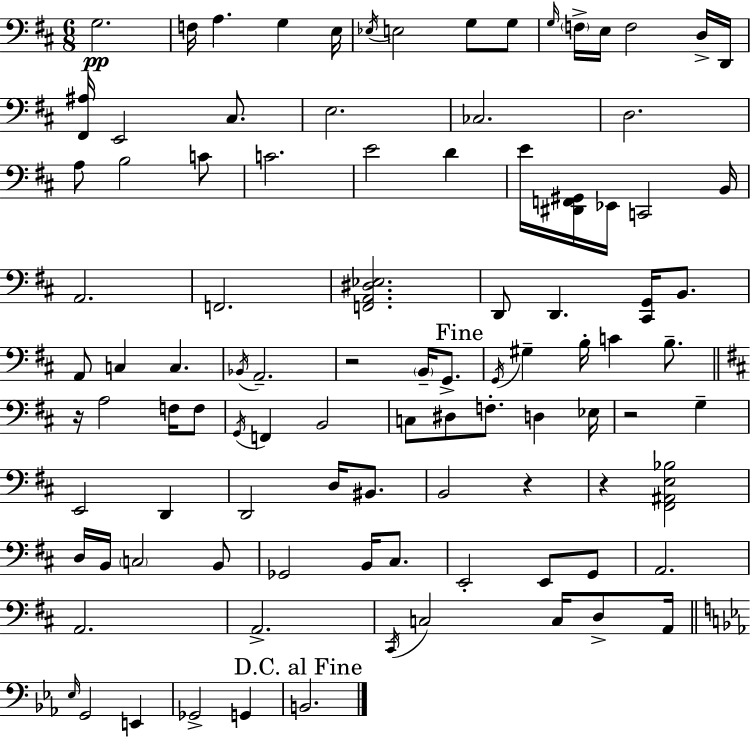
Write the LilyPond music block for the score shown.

{
  \clef bass
  \numericTimeSignature
  \time 6/8
  \key d \major
  g2.\pp | f16 a4. g4 e16 | \acciaccatura { ees16 } e2 g8 g8 | \grace { g16 } \parenthesize f16-> e16 f2 d16-> d,16 | \break <fis, ais>16 e,2 cis8. | e2. | ces2. | d2. | \break a8 b2 c'8 | c'2. | e'2 d'4 | e'16 <dis, f, gis,>16 ees,16 c,2 b,16 | \break a,2. | f,2. | <f, a, dis ees>2. | d,8 d,4. <cis, g,>16 b,8. | \break a,8 c4 c4. | \acciaccatura { bes,16 } a,2.-- | r2 \parenthesize b,16-- g,8.-> | \once \override Score.RehearsalMark.break-visibility = #begin-of-line-invisible \once \override Score.RehearsalMark.self-alignment-X = #RIGHT \mark "Fine" \acciaccatura { g,16 } gis4-- b16-. c'4 b8.-- | \break \bar "||" \break \key d \major r16 a2 f16 f8 | \acciaccatura { g,16 } f,4 b,2 | c8 dis8 f8.-. d4 ees16 | r2 g4-- | \break e,2 d,4 | d,2 d16 bis,8. | b,2 r4 | r4 <fis, ais, e bes>2 | \break d16 b,16 \parenthesize c2 b,8 | ges,2 b,16 cis8. | e,2-. e,8 g,8 | a,2. | \break a,2. | a,2.-> | \acciaccatura { cis,16 } c2 c16 d8-> a,16 | \bar "||" \break \key ees \major \grace { ees16 } g,2 e,4 | ges,2-> g,4 | b,2. | \once \override Score.RehearsalMark.break-visibility = #begin-of-line-invisible \once \override Score.RehearsalMark.self-alignment-X = #RIGHT \mark "D.C. al Fine" \bar "|."
}